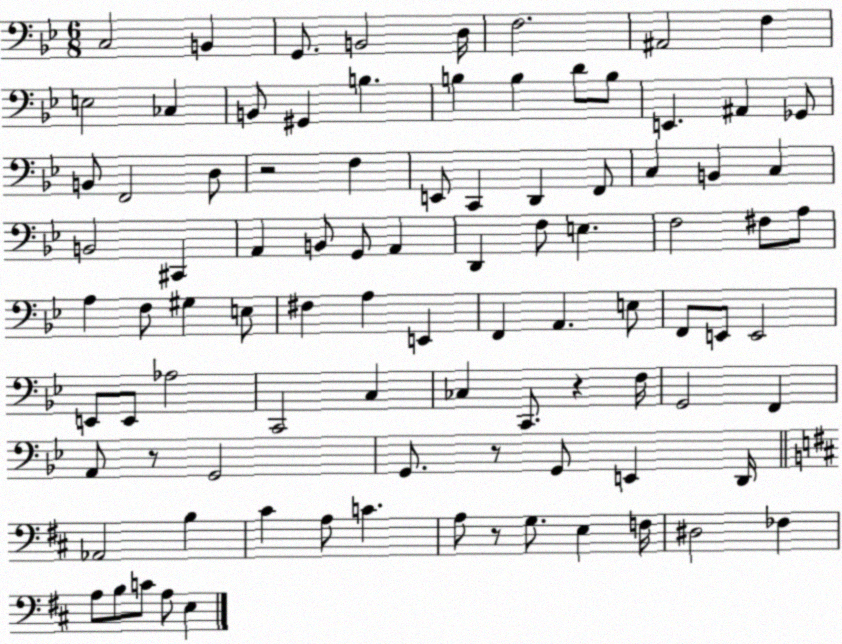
X:1
T:
M:6/8
L:1/8
K:Bb clef=bass
C,4 =B,,2 | G,,3/2 =B,,4 D,/2 | F,6 | ^A,,4 F,2 |
=E,4 _C,2 | =B,, ^G,,2 =B,3 | =B,2 =B,2 D =B, | =E,,3 ^A,,2 _G,, |
=B,, F,,4 D, | z4 F,2 | =E,, C,,2 D,,2 F,, | C,2 =B,,2 C,2 |
=B,,4 ^C,,2 | A,,2 =B,, G,, A,,2 | D,,2 F, =E,3 | F,4 ^F, A, |
A,2 F, ^G,2 =E, | ^F,2 A,2 =E,,2 | F,,2 A,,3 =E, | F,, =E,, =E,,4 |
=E,, =E,, _A,4 | C,,4 C,2 | _C,2 =C,,3/2 z2 F,/2 | G,,4 F,,2 |
A,, z G,,4 | G,,3/2 z G,, =E,,2 D,,/2 ||
K:Bm clef=bass
_A,,4 B,2 | C2 A, =C3 | A, z G,3/2 E,2 =F,/2 | ^D,4 _F,2 |
A, B, =C A, E,2 |]